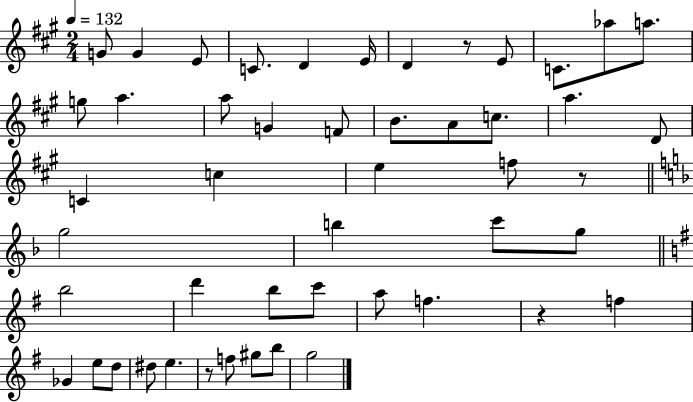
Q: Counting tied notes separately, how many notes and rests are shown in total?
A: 49